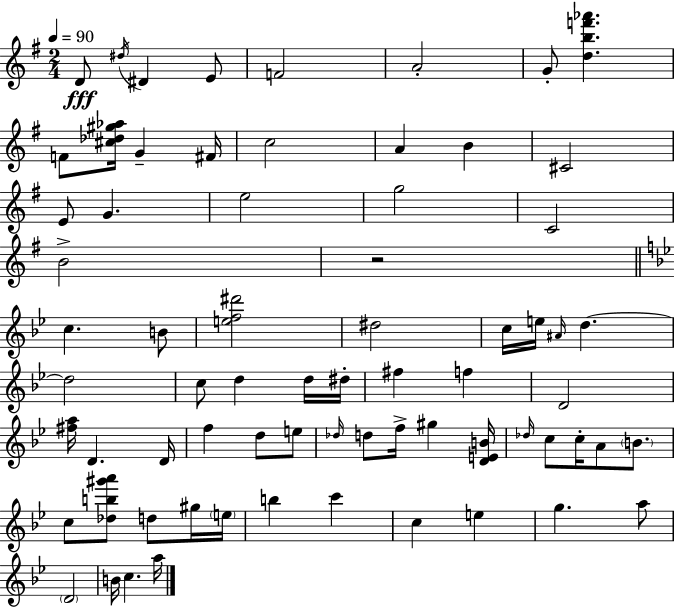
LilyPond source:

{
  \clef treble
  \numericTimeSignature
  \time 2/4
  \key g \major
  \tempo 4 = 90
  d'8\fff \acciaccatura { dis''16 } dis'4 e'8 | f'2 | a'2-. | g'8-. <d'' b'' f''' aes'''>4. | \break f'8 <cis'' des'' gis'' aes''>16 g'4-- fis'16 | c''2 | a'4 b'4 | cis'2 | \break e'8 g'4. | e''2 | g''2 | c'2 | \break b'2-> | r2 | \bar "||" \break \key bes \major c''4. b'8 | <e'' f'' dis'''>2 | dis''2 | c''16 e''16 \grace { ais'16 } d''4.~ | \break d''2 | c''8 d''4 d''16 dis''16-. | fis''4 f''4 | d'2 | \break <fis'' a''>16 d'4. d'16 | f''4 d''8 e''8 | \grace { des''16 } d''8 f''16-> gis''4 <d' e' b'>16 | \grace { des''16 } c''8 c''16-. a'8 \parenthesize b'8. | \break c''8 <des'' b'' gis''' a'''>8 d''8 gis''16 \parenthesize e''16 | b''4 c'''4 | c''4 e''4 | g''4. a''8 | \break \parenthesize d'2 | b'16 c''4. a''16 | \bar "|."
}